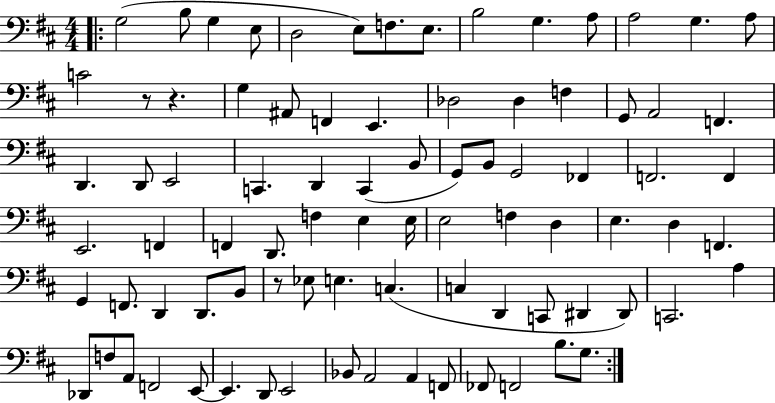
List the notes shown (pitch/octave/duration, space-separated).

G3/h B3/e G3/q E3/e D3/h E3/e F3/e. E3/e. B3/h G3/q. A3/e A3/h G3/q. A3/e C4/h R/e R/q. G3/q A#2/e F2/q E2/q. Db3/h Db3/q F3/q G2/e A2/h F2/q. D2/q. D2/e E2/h C2/q. D2/q C2/q B2/e G2/e B2/e G2/h Fb2/q F2/h. F2/q E2/h. F2/q F2/q D2/e. F3/q E3/q E3/s E3/h F3/q D3/q E3/q. D3/q F2/q. G2/q F2/e. D2/q D2/e. B2/e R/e Eb3/e E3/q. C3/q. C3/q D2/q C2/e D#2/q D#2/e C2/h. A3/q Db2/e F3/e A2/e F2/h E2/e E2/q. D2/e E2/h Bb2/e A2/h A2/q F2/e Fb2/e F2/h B3/e. G3/e.